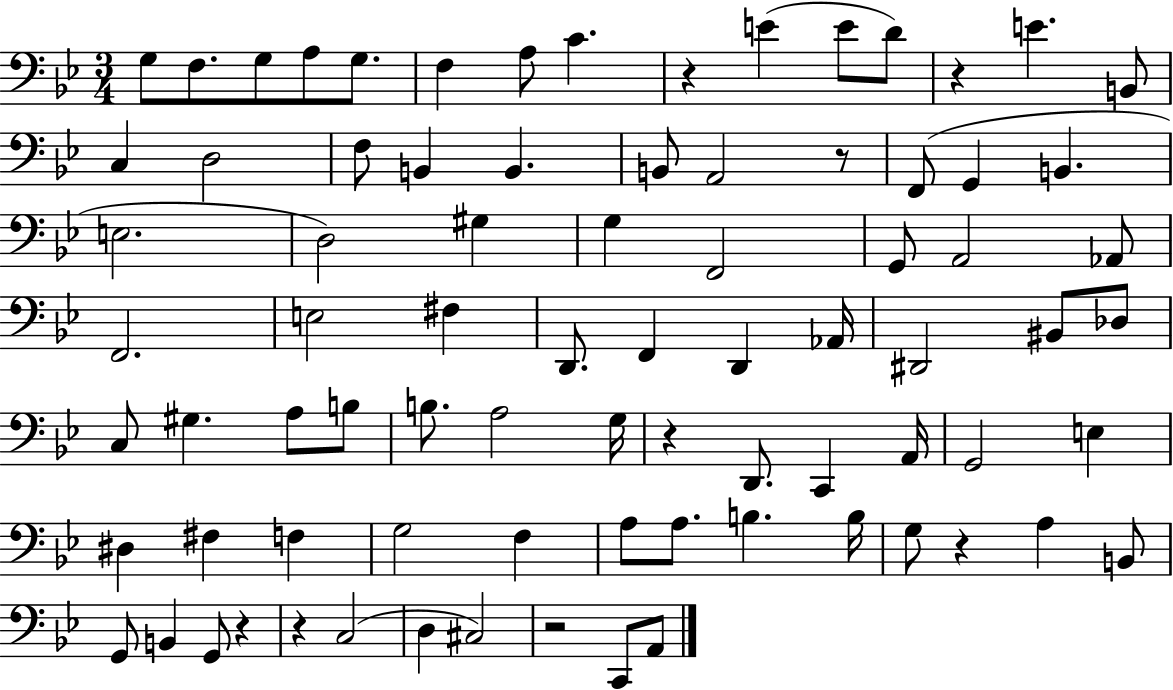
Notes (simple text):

G3/e F3/e. G3/e A3/e G3/e. F3/q A3/e C4/q. R/q E4/q E4/e D4/e R/q E4/q. B2/e C3/q D3/h F3/e B2/q B2/q. B2/e A2/h R/e F2/e G2/q B2/q. E3/h. D3/h G#3/q G3/q F2/h G2/e A2/h Ab2/e F2/h. E3/h F#3/q D2/e. F2/q D2/q Ab2/s D#2/h B#2/e Db3/e C3/e G#3/q. A3/e B3/e B3/e. A3/h G3/s R/q D2/e. C2/q A2/s G2/h E3/q D#3/q F#3/q F3/q G3/h F3/q A3/e A3/e. B3/q. B3/s G3/e R/q A3/q B2/e G2/e B2/q G2/e R/q R/q C3/h D3/q C#3/h R/h C2/e A2/e